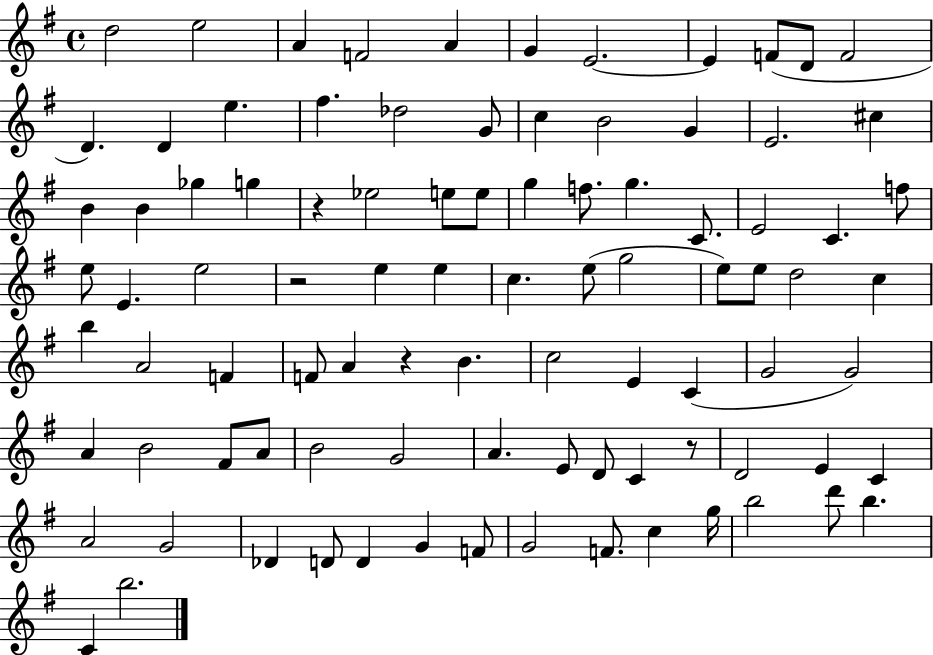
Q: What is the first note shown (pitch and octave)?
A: D5